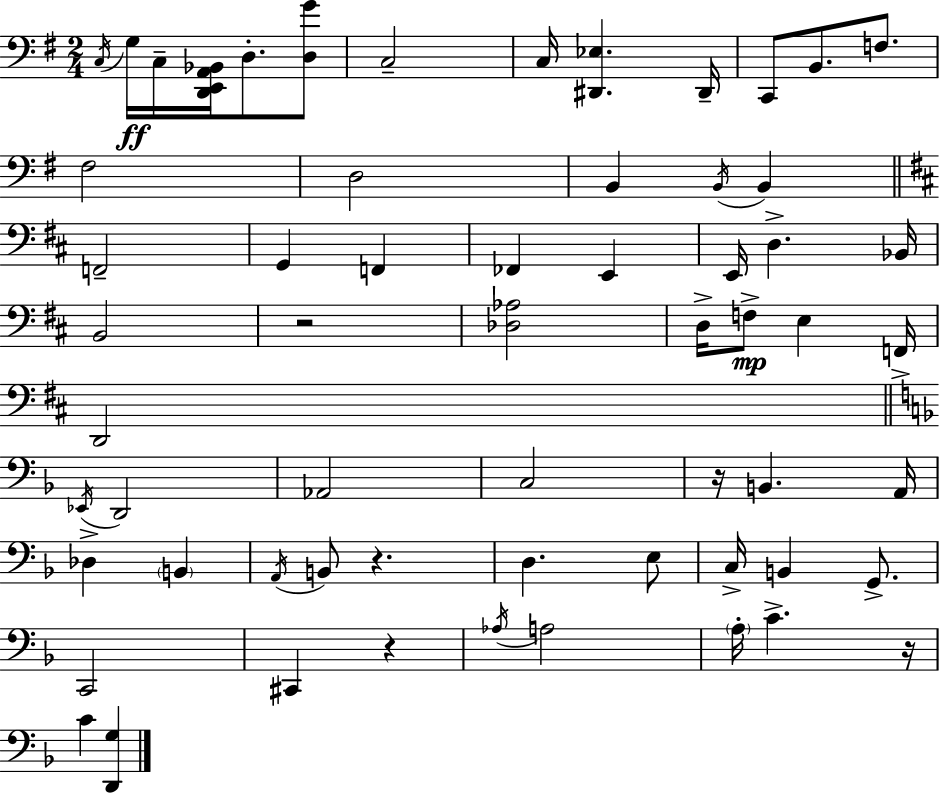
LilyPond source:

{
  \clef bass
  \numericTimeSignature
  \time 2/4
  \key e \minor
  \acciaccatura { c16 }\ff g16 c16-- <d, e, a, bes,>16 d8.-. <d g'>8 | c2-- | c16 <dis, ees>4. dis,16-- | c,8 b,8. f8. | \break fis2 | d2 | b,4 \acciaccatura { b,16 } b,4 | \bar "||" \break \key b \minor f,2-- | g,4 f,4 | fes,4 e,4 | e,16 d4.-> bes,16 | \break b,2 | r2 | <des aes>2 | d16-> f8->\mp e4 f,16-> | \break d,2 | \bar "||" \break \key f \major \acciaccatura { ees,16 } d,2 | aes,2 | c2 | r16 b,4. a,16 | \break des4-> \parenthesize b,4 | \acciaccatura { a,16 } b,8 r4. | d4. e8 | c16-> b,4 g,8.-> | \break c,2 | cis,4 r4 | \acciaccatura { aes16 } a2 | \parenthesize a16-. c'4.-> r16 | \break c'4 <d, g>4 | \bar "|."
}